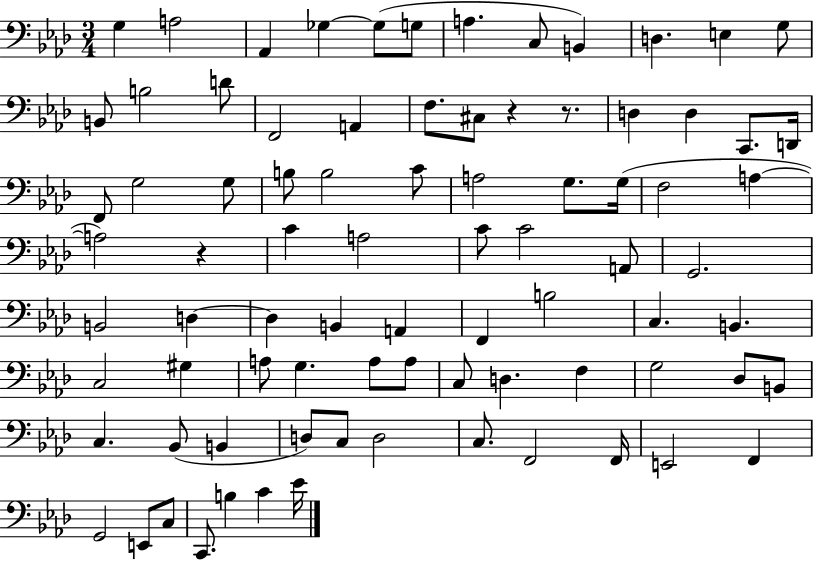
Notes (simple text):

G3/q A3/h Ab2/q Gb3/q Gb3/e G3/e A3/q. C3/e B2/q D3/q. E3/q G3/e B2/e B3/h D4/e F2/h A2/q F3/e. C#3/e R/q R/e. D3/q D3/q C2/e. D2/s F2/e G3/h G3/e B3/e B3/h C4/e A3/h G3/e. G3/s F3/h A3/q A3/h R/q C4/q A3/h C4/e C4/h A2/e G2/h. B2/h D3/q D3/q B2/q A2/q F2/q B3/h C3/q. B2/q. C3/h G#3/q A3/e G3/q. A3/e A3/e C3/e D3/q. F3/q G3/h Db3/e B2/e C3/q. Bb2/e B2/q D3/e C3/e D3/h C3/e. F2/h F2/s E2/h F2/q G2/h E2/e C3/e C2/e. B3/q C4/q Eb4/s